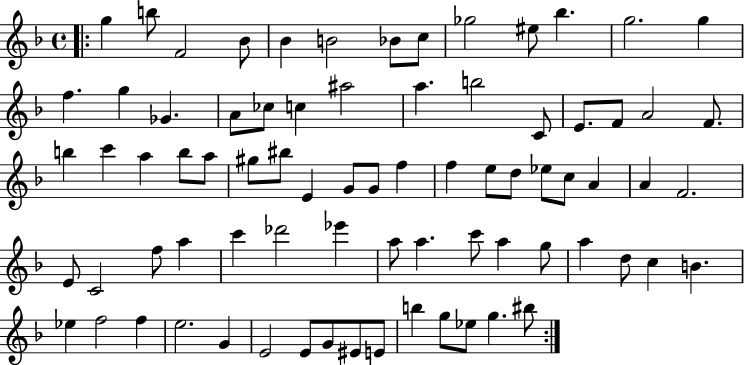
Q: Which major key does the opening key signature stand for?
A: F major